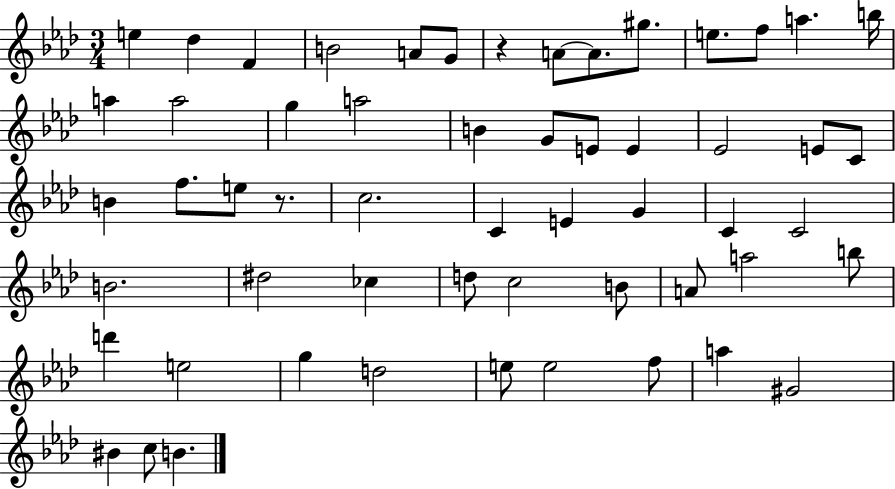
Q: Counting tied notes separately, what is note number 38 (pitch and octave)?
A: C5